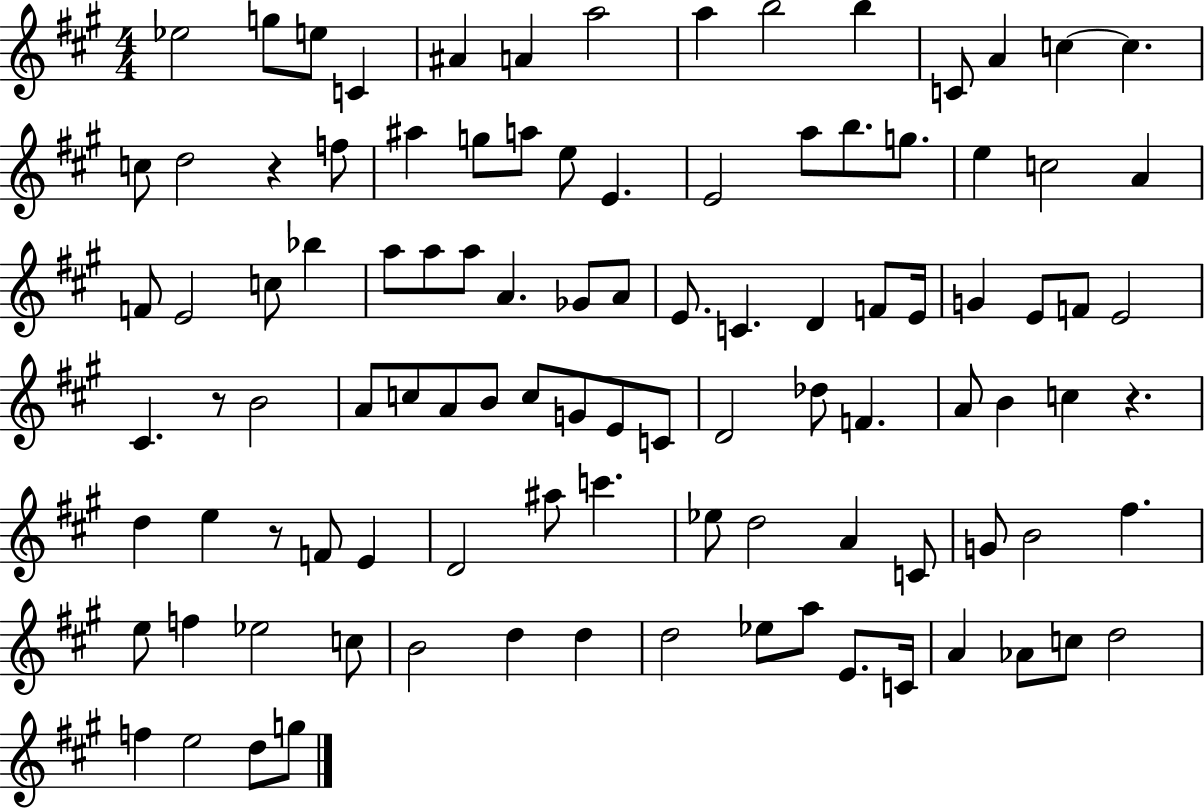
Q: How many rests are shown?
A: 4